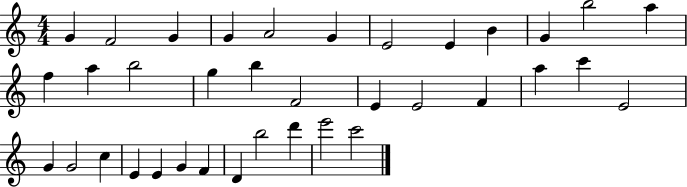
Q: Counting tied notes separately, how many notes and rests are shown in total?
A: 36